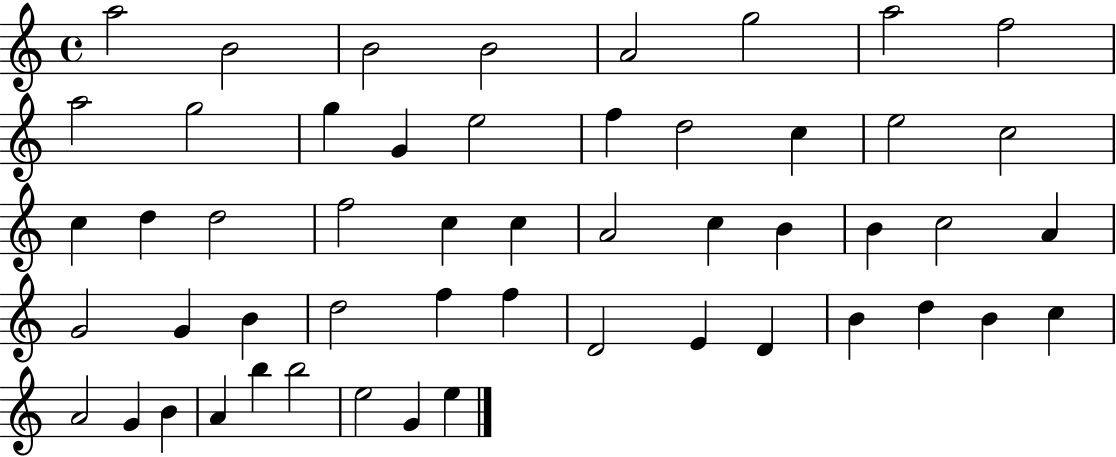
A5/h B4/h B4/h B4/h A4/h G5/h A5/h F5/h A5/h G5/h G5/q G4/q E5/h F5/q D5/h C5/q E5/h C5/h C5/q D5/q D5/h F5/h C5/q C5/q A4/h C5/q B4/q B4/q C5/h A4/q G4/h G4/q B4/q D5/h F5/q F5/q D4/h E4/q D4/q B4/q D5/q B4/q C5/q A4/h G4/q B4/q A4/q B5/q B5/h E5/h G4/q E5/q